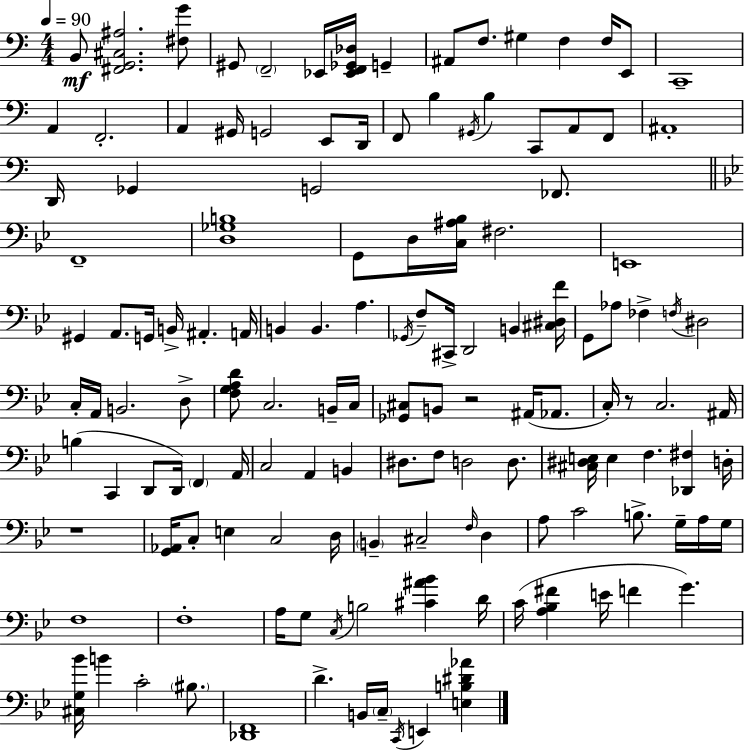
X:1
T:
M:4/4
L:1/8
Q:1/4=90
K:Am clef=bass
!mf!B,, [^F,,G,,^C,^A,]6 [^F,G] | ^G,, !tenuto!F,,4 _E,,/2 [_E,,F,,_G,,_D,]/2 !tenuto!=G,,2 | ^A,, F,3/2 ^G,2 F,2 F,/2 E,, | !tenuto!C,,8 |
A,,2 .F,,6 | A,,2 ^G,,/2 =G,,4 E,, D,,/2 | F,, B,2 {/^G,,/2} B,2 C,, A,, F,, | .^A,,8 |
D,,/2 _G,,2 =G,,4 _F,,3/2 ||
K:Gm clef=bass
!tenuto!F,,8 | [D,_G,=B,]8 | G,, D,/2 [C,^A,B,]/2 ^F,6 | =E,,8 |
^G,,2 A,,3/2 =G,,/2 !accent!=B,,/2 .^A,,3 =A,,/2 | =B,,2 =B,,3 A,3 | {/_G,,/2} !tenuto!F, !accent!^C,,/2 D,,4 =B,,2 [^C,^D,F]/2 | G,, _A, !accent!_F,2 {/=F,/2} ^D,4 |
.C,/2 A,,/2 =B,,6 !accent!D, | [F,G,A,D] C,6 !tenuto!=B,,/2 C,/2 | [_G,,^C,] =B,, z4 (^A,,/2 _A,,3/2 | .C,/2) z C,6 ^A,,/2 |
(=B,2 C,,2 D,, D,,/2) F,,2 A,,/2 | C,4 A,,2 =B,,2 | ^D,3/2 F, =D,4 =D,3/2 | [^C,^D,=E,]/2 =E,2 F,3 [_D,,^F,]2 .=D,/2 |
z8 | [G,,_A,,]/2 .C, =E,2 C,4 D,/2 | !tenuto!=B,,2 !tenuto!^C,4 {F,/2} D,2 | A, C4 !accent!=B,3/2 !tenuto!G,/2 A,/2 G,/2 |
F,8 | .F,8 | A,/2 G, {/C,/2} =B,4 [^C^A_B]2 D/2 | (C/2 [A,B,^F]2 =E/2 =F2 G3) |
[^C,G,B]/2 =B2 .=C4 ^B,3/2 | [_D,,F,,]8 | !accent!D3 =B,,/2 !tenuto!C,/2 {/C,,/2} =E,,2 [=E,=B,^D_A]2 |]